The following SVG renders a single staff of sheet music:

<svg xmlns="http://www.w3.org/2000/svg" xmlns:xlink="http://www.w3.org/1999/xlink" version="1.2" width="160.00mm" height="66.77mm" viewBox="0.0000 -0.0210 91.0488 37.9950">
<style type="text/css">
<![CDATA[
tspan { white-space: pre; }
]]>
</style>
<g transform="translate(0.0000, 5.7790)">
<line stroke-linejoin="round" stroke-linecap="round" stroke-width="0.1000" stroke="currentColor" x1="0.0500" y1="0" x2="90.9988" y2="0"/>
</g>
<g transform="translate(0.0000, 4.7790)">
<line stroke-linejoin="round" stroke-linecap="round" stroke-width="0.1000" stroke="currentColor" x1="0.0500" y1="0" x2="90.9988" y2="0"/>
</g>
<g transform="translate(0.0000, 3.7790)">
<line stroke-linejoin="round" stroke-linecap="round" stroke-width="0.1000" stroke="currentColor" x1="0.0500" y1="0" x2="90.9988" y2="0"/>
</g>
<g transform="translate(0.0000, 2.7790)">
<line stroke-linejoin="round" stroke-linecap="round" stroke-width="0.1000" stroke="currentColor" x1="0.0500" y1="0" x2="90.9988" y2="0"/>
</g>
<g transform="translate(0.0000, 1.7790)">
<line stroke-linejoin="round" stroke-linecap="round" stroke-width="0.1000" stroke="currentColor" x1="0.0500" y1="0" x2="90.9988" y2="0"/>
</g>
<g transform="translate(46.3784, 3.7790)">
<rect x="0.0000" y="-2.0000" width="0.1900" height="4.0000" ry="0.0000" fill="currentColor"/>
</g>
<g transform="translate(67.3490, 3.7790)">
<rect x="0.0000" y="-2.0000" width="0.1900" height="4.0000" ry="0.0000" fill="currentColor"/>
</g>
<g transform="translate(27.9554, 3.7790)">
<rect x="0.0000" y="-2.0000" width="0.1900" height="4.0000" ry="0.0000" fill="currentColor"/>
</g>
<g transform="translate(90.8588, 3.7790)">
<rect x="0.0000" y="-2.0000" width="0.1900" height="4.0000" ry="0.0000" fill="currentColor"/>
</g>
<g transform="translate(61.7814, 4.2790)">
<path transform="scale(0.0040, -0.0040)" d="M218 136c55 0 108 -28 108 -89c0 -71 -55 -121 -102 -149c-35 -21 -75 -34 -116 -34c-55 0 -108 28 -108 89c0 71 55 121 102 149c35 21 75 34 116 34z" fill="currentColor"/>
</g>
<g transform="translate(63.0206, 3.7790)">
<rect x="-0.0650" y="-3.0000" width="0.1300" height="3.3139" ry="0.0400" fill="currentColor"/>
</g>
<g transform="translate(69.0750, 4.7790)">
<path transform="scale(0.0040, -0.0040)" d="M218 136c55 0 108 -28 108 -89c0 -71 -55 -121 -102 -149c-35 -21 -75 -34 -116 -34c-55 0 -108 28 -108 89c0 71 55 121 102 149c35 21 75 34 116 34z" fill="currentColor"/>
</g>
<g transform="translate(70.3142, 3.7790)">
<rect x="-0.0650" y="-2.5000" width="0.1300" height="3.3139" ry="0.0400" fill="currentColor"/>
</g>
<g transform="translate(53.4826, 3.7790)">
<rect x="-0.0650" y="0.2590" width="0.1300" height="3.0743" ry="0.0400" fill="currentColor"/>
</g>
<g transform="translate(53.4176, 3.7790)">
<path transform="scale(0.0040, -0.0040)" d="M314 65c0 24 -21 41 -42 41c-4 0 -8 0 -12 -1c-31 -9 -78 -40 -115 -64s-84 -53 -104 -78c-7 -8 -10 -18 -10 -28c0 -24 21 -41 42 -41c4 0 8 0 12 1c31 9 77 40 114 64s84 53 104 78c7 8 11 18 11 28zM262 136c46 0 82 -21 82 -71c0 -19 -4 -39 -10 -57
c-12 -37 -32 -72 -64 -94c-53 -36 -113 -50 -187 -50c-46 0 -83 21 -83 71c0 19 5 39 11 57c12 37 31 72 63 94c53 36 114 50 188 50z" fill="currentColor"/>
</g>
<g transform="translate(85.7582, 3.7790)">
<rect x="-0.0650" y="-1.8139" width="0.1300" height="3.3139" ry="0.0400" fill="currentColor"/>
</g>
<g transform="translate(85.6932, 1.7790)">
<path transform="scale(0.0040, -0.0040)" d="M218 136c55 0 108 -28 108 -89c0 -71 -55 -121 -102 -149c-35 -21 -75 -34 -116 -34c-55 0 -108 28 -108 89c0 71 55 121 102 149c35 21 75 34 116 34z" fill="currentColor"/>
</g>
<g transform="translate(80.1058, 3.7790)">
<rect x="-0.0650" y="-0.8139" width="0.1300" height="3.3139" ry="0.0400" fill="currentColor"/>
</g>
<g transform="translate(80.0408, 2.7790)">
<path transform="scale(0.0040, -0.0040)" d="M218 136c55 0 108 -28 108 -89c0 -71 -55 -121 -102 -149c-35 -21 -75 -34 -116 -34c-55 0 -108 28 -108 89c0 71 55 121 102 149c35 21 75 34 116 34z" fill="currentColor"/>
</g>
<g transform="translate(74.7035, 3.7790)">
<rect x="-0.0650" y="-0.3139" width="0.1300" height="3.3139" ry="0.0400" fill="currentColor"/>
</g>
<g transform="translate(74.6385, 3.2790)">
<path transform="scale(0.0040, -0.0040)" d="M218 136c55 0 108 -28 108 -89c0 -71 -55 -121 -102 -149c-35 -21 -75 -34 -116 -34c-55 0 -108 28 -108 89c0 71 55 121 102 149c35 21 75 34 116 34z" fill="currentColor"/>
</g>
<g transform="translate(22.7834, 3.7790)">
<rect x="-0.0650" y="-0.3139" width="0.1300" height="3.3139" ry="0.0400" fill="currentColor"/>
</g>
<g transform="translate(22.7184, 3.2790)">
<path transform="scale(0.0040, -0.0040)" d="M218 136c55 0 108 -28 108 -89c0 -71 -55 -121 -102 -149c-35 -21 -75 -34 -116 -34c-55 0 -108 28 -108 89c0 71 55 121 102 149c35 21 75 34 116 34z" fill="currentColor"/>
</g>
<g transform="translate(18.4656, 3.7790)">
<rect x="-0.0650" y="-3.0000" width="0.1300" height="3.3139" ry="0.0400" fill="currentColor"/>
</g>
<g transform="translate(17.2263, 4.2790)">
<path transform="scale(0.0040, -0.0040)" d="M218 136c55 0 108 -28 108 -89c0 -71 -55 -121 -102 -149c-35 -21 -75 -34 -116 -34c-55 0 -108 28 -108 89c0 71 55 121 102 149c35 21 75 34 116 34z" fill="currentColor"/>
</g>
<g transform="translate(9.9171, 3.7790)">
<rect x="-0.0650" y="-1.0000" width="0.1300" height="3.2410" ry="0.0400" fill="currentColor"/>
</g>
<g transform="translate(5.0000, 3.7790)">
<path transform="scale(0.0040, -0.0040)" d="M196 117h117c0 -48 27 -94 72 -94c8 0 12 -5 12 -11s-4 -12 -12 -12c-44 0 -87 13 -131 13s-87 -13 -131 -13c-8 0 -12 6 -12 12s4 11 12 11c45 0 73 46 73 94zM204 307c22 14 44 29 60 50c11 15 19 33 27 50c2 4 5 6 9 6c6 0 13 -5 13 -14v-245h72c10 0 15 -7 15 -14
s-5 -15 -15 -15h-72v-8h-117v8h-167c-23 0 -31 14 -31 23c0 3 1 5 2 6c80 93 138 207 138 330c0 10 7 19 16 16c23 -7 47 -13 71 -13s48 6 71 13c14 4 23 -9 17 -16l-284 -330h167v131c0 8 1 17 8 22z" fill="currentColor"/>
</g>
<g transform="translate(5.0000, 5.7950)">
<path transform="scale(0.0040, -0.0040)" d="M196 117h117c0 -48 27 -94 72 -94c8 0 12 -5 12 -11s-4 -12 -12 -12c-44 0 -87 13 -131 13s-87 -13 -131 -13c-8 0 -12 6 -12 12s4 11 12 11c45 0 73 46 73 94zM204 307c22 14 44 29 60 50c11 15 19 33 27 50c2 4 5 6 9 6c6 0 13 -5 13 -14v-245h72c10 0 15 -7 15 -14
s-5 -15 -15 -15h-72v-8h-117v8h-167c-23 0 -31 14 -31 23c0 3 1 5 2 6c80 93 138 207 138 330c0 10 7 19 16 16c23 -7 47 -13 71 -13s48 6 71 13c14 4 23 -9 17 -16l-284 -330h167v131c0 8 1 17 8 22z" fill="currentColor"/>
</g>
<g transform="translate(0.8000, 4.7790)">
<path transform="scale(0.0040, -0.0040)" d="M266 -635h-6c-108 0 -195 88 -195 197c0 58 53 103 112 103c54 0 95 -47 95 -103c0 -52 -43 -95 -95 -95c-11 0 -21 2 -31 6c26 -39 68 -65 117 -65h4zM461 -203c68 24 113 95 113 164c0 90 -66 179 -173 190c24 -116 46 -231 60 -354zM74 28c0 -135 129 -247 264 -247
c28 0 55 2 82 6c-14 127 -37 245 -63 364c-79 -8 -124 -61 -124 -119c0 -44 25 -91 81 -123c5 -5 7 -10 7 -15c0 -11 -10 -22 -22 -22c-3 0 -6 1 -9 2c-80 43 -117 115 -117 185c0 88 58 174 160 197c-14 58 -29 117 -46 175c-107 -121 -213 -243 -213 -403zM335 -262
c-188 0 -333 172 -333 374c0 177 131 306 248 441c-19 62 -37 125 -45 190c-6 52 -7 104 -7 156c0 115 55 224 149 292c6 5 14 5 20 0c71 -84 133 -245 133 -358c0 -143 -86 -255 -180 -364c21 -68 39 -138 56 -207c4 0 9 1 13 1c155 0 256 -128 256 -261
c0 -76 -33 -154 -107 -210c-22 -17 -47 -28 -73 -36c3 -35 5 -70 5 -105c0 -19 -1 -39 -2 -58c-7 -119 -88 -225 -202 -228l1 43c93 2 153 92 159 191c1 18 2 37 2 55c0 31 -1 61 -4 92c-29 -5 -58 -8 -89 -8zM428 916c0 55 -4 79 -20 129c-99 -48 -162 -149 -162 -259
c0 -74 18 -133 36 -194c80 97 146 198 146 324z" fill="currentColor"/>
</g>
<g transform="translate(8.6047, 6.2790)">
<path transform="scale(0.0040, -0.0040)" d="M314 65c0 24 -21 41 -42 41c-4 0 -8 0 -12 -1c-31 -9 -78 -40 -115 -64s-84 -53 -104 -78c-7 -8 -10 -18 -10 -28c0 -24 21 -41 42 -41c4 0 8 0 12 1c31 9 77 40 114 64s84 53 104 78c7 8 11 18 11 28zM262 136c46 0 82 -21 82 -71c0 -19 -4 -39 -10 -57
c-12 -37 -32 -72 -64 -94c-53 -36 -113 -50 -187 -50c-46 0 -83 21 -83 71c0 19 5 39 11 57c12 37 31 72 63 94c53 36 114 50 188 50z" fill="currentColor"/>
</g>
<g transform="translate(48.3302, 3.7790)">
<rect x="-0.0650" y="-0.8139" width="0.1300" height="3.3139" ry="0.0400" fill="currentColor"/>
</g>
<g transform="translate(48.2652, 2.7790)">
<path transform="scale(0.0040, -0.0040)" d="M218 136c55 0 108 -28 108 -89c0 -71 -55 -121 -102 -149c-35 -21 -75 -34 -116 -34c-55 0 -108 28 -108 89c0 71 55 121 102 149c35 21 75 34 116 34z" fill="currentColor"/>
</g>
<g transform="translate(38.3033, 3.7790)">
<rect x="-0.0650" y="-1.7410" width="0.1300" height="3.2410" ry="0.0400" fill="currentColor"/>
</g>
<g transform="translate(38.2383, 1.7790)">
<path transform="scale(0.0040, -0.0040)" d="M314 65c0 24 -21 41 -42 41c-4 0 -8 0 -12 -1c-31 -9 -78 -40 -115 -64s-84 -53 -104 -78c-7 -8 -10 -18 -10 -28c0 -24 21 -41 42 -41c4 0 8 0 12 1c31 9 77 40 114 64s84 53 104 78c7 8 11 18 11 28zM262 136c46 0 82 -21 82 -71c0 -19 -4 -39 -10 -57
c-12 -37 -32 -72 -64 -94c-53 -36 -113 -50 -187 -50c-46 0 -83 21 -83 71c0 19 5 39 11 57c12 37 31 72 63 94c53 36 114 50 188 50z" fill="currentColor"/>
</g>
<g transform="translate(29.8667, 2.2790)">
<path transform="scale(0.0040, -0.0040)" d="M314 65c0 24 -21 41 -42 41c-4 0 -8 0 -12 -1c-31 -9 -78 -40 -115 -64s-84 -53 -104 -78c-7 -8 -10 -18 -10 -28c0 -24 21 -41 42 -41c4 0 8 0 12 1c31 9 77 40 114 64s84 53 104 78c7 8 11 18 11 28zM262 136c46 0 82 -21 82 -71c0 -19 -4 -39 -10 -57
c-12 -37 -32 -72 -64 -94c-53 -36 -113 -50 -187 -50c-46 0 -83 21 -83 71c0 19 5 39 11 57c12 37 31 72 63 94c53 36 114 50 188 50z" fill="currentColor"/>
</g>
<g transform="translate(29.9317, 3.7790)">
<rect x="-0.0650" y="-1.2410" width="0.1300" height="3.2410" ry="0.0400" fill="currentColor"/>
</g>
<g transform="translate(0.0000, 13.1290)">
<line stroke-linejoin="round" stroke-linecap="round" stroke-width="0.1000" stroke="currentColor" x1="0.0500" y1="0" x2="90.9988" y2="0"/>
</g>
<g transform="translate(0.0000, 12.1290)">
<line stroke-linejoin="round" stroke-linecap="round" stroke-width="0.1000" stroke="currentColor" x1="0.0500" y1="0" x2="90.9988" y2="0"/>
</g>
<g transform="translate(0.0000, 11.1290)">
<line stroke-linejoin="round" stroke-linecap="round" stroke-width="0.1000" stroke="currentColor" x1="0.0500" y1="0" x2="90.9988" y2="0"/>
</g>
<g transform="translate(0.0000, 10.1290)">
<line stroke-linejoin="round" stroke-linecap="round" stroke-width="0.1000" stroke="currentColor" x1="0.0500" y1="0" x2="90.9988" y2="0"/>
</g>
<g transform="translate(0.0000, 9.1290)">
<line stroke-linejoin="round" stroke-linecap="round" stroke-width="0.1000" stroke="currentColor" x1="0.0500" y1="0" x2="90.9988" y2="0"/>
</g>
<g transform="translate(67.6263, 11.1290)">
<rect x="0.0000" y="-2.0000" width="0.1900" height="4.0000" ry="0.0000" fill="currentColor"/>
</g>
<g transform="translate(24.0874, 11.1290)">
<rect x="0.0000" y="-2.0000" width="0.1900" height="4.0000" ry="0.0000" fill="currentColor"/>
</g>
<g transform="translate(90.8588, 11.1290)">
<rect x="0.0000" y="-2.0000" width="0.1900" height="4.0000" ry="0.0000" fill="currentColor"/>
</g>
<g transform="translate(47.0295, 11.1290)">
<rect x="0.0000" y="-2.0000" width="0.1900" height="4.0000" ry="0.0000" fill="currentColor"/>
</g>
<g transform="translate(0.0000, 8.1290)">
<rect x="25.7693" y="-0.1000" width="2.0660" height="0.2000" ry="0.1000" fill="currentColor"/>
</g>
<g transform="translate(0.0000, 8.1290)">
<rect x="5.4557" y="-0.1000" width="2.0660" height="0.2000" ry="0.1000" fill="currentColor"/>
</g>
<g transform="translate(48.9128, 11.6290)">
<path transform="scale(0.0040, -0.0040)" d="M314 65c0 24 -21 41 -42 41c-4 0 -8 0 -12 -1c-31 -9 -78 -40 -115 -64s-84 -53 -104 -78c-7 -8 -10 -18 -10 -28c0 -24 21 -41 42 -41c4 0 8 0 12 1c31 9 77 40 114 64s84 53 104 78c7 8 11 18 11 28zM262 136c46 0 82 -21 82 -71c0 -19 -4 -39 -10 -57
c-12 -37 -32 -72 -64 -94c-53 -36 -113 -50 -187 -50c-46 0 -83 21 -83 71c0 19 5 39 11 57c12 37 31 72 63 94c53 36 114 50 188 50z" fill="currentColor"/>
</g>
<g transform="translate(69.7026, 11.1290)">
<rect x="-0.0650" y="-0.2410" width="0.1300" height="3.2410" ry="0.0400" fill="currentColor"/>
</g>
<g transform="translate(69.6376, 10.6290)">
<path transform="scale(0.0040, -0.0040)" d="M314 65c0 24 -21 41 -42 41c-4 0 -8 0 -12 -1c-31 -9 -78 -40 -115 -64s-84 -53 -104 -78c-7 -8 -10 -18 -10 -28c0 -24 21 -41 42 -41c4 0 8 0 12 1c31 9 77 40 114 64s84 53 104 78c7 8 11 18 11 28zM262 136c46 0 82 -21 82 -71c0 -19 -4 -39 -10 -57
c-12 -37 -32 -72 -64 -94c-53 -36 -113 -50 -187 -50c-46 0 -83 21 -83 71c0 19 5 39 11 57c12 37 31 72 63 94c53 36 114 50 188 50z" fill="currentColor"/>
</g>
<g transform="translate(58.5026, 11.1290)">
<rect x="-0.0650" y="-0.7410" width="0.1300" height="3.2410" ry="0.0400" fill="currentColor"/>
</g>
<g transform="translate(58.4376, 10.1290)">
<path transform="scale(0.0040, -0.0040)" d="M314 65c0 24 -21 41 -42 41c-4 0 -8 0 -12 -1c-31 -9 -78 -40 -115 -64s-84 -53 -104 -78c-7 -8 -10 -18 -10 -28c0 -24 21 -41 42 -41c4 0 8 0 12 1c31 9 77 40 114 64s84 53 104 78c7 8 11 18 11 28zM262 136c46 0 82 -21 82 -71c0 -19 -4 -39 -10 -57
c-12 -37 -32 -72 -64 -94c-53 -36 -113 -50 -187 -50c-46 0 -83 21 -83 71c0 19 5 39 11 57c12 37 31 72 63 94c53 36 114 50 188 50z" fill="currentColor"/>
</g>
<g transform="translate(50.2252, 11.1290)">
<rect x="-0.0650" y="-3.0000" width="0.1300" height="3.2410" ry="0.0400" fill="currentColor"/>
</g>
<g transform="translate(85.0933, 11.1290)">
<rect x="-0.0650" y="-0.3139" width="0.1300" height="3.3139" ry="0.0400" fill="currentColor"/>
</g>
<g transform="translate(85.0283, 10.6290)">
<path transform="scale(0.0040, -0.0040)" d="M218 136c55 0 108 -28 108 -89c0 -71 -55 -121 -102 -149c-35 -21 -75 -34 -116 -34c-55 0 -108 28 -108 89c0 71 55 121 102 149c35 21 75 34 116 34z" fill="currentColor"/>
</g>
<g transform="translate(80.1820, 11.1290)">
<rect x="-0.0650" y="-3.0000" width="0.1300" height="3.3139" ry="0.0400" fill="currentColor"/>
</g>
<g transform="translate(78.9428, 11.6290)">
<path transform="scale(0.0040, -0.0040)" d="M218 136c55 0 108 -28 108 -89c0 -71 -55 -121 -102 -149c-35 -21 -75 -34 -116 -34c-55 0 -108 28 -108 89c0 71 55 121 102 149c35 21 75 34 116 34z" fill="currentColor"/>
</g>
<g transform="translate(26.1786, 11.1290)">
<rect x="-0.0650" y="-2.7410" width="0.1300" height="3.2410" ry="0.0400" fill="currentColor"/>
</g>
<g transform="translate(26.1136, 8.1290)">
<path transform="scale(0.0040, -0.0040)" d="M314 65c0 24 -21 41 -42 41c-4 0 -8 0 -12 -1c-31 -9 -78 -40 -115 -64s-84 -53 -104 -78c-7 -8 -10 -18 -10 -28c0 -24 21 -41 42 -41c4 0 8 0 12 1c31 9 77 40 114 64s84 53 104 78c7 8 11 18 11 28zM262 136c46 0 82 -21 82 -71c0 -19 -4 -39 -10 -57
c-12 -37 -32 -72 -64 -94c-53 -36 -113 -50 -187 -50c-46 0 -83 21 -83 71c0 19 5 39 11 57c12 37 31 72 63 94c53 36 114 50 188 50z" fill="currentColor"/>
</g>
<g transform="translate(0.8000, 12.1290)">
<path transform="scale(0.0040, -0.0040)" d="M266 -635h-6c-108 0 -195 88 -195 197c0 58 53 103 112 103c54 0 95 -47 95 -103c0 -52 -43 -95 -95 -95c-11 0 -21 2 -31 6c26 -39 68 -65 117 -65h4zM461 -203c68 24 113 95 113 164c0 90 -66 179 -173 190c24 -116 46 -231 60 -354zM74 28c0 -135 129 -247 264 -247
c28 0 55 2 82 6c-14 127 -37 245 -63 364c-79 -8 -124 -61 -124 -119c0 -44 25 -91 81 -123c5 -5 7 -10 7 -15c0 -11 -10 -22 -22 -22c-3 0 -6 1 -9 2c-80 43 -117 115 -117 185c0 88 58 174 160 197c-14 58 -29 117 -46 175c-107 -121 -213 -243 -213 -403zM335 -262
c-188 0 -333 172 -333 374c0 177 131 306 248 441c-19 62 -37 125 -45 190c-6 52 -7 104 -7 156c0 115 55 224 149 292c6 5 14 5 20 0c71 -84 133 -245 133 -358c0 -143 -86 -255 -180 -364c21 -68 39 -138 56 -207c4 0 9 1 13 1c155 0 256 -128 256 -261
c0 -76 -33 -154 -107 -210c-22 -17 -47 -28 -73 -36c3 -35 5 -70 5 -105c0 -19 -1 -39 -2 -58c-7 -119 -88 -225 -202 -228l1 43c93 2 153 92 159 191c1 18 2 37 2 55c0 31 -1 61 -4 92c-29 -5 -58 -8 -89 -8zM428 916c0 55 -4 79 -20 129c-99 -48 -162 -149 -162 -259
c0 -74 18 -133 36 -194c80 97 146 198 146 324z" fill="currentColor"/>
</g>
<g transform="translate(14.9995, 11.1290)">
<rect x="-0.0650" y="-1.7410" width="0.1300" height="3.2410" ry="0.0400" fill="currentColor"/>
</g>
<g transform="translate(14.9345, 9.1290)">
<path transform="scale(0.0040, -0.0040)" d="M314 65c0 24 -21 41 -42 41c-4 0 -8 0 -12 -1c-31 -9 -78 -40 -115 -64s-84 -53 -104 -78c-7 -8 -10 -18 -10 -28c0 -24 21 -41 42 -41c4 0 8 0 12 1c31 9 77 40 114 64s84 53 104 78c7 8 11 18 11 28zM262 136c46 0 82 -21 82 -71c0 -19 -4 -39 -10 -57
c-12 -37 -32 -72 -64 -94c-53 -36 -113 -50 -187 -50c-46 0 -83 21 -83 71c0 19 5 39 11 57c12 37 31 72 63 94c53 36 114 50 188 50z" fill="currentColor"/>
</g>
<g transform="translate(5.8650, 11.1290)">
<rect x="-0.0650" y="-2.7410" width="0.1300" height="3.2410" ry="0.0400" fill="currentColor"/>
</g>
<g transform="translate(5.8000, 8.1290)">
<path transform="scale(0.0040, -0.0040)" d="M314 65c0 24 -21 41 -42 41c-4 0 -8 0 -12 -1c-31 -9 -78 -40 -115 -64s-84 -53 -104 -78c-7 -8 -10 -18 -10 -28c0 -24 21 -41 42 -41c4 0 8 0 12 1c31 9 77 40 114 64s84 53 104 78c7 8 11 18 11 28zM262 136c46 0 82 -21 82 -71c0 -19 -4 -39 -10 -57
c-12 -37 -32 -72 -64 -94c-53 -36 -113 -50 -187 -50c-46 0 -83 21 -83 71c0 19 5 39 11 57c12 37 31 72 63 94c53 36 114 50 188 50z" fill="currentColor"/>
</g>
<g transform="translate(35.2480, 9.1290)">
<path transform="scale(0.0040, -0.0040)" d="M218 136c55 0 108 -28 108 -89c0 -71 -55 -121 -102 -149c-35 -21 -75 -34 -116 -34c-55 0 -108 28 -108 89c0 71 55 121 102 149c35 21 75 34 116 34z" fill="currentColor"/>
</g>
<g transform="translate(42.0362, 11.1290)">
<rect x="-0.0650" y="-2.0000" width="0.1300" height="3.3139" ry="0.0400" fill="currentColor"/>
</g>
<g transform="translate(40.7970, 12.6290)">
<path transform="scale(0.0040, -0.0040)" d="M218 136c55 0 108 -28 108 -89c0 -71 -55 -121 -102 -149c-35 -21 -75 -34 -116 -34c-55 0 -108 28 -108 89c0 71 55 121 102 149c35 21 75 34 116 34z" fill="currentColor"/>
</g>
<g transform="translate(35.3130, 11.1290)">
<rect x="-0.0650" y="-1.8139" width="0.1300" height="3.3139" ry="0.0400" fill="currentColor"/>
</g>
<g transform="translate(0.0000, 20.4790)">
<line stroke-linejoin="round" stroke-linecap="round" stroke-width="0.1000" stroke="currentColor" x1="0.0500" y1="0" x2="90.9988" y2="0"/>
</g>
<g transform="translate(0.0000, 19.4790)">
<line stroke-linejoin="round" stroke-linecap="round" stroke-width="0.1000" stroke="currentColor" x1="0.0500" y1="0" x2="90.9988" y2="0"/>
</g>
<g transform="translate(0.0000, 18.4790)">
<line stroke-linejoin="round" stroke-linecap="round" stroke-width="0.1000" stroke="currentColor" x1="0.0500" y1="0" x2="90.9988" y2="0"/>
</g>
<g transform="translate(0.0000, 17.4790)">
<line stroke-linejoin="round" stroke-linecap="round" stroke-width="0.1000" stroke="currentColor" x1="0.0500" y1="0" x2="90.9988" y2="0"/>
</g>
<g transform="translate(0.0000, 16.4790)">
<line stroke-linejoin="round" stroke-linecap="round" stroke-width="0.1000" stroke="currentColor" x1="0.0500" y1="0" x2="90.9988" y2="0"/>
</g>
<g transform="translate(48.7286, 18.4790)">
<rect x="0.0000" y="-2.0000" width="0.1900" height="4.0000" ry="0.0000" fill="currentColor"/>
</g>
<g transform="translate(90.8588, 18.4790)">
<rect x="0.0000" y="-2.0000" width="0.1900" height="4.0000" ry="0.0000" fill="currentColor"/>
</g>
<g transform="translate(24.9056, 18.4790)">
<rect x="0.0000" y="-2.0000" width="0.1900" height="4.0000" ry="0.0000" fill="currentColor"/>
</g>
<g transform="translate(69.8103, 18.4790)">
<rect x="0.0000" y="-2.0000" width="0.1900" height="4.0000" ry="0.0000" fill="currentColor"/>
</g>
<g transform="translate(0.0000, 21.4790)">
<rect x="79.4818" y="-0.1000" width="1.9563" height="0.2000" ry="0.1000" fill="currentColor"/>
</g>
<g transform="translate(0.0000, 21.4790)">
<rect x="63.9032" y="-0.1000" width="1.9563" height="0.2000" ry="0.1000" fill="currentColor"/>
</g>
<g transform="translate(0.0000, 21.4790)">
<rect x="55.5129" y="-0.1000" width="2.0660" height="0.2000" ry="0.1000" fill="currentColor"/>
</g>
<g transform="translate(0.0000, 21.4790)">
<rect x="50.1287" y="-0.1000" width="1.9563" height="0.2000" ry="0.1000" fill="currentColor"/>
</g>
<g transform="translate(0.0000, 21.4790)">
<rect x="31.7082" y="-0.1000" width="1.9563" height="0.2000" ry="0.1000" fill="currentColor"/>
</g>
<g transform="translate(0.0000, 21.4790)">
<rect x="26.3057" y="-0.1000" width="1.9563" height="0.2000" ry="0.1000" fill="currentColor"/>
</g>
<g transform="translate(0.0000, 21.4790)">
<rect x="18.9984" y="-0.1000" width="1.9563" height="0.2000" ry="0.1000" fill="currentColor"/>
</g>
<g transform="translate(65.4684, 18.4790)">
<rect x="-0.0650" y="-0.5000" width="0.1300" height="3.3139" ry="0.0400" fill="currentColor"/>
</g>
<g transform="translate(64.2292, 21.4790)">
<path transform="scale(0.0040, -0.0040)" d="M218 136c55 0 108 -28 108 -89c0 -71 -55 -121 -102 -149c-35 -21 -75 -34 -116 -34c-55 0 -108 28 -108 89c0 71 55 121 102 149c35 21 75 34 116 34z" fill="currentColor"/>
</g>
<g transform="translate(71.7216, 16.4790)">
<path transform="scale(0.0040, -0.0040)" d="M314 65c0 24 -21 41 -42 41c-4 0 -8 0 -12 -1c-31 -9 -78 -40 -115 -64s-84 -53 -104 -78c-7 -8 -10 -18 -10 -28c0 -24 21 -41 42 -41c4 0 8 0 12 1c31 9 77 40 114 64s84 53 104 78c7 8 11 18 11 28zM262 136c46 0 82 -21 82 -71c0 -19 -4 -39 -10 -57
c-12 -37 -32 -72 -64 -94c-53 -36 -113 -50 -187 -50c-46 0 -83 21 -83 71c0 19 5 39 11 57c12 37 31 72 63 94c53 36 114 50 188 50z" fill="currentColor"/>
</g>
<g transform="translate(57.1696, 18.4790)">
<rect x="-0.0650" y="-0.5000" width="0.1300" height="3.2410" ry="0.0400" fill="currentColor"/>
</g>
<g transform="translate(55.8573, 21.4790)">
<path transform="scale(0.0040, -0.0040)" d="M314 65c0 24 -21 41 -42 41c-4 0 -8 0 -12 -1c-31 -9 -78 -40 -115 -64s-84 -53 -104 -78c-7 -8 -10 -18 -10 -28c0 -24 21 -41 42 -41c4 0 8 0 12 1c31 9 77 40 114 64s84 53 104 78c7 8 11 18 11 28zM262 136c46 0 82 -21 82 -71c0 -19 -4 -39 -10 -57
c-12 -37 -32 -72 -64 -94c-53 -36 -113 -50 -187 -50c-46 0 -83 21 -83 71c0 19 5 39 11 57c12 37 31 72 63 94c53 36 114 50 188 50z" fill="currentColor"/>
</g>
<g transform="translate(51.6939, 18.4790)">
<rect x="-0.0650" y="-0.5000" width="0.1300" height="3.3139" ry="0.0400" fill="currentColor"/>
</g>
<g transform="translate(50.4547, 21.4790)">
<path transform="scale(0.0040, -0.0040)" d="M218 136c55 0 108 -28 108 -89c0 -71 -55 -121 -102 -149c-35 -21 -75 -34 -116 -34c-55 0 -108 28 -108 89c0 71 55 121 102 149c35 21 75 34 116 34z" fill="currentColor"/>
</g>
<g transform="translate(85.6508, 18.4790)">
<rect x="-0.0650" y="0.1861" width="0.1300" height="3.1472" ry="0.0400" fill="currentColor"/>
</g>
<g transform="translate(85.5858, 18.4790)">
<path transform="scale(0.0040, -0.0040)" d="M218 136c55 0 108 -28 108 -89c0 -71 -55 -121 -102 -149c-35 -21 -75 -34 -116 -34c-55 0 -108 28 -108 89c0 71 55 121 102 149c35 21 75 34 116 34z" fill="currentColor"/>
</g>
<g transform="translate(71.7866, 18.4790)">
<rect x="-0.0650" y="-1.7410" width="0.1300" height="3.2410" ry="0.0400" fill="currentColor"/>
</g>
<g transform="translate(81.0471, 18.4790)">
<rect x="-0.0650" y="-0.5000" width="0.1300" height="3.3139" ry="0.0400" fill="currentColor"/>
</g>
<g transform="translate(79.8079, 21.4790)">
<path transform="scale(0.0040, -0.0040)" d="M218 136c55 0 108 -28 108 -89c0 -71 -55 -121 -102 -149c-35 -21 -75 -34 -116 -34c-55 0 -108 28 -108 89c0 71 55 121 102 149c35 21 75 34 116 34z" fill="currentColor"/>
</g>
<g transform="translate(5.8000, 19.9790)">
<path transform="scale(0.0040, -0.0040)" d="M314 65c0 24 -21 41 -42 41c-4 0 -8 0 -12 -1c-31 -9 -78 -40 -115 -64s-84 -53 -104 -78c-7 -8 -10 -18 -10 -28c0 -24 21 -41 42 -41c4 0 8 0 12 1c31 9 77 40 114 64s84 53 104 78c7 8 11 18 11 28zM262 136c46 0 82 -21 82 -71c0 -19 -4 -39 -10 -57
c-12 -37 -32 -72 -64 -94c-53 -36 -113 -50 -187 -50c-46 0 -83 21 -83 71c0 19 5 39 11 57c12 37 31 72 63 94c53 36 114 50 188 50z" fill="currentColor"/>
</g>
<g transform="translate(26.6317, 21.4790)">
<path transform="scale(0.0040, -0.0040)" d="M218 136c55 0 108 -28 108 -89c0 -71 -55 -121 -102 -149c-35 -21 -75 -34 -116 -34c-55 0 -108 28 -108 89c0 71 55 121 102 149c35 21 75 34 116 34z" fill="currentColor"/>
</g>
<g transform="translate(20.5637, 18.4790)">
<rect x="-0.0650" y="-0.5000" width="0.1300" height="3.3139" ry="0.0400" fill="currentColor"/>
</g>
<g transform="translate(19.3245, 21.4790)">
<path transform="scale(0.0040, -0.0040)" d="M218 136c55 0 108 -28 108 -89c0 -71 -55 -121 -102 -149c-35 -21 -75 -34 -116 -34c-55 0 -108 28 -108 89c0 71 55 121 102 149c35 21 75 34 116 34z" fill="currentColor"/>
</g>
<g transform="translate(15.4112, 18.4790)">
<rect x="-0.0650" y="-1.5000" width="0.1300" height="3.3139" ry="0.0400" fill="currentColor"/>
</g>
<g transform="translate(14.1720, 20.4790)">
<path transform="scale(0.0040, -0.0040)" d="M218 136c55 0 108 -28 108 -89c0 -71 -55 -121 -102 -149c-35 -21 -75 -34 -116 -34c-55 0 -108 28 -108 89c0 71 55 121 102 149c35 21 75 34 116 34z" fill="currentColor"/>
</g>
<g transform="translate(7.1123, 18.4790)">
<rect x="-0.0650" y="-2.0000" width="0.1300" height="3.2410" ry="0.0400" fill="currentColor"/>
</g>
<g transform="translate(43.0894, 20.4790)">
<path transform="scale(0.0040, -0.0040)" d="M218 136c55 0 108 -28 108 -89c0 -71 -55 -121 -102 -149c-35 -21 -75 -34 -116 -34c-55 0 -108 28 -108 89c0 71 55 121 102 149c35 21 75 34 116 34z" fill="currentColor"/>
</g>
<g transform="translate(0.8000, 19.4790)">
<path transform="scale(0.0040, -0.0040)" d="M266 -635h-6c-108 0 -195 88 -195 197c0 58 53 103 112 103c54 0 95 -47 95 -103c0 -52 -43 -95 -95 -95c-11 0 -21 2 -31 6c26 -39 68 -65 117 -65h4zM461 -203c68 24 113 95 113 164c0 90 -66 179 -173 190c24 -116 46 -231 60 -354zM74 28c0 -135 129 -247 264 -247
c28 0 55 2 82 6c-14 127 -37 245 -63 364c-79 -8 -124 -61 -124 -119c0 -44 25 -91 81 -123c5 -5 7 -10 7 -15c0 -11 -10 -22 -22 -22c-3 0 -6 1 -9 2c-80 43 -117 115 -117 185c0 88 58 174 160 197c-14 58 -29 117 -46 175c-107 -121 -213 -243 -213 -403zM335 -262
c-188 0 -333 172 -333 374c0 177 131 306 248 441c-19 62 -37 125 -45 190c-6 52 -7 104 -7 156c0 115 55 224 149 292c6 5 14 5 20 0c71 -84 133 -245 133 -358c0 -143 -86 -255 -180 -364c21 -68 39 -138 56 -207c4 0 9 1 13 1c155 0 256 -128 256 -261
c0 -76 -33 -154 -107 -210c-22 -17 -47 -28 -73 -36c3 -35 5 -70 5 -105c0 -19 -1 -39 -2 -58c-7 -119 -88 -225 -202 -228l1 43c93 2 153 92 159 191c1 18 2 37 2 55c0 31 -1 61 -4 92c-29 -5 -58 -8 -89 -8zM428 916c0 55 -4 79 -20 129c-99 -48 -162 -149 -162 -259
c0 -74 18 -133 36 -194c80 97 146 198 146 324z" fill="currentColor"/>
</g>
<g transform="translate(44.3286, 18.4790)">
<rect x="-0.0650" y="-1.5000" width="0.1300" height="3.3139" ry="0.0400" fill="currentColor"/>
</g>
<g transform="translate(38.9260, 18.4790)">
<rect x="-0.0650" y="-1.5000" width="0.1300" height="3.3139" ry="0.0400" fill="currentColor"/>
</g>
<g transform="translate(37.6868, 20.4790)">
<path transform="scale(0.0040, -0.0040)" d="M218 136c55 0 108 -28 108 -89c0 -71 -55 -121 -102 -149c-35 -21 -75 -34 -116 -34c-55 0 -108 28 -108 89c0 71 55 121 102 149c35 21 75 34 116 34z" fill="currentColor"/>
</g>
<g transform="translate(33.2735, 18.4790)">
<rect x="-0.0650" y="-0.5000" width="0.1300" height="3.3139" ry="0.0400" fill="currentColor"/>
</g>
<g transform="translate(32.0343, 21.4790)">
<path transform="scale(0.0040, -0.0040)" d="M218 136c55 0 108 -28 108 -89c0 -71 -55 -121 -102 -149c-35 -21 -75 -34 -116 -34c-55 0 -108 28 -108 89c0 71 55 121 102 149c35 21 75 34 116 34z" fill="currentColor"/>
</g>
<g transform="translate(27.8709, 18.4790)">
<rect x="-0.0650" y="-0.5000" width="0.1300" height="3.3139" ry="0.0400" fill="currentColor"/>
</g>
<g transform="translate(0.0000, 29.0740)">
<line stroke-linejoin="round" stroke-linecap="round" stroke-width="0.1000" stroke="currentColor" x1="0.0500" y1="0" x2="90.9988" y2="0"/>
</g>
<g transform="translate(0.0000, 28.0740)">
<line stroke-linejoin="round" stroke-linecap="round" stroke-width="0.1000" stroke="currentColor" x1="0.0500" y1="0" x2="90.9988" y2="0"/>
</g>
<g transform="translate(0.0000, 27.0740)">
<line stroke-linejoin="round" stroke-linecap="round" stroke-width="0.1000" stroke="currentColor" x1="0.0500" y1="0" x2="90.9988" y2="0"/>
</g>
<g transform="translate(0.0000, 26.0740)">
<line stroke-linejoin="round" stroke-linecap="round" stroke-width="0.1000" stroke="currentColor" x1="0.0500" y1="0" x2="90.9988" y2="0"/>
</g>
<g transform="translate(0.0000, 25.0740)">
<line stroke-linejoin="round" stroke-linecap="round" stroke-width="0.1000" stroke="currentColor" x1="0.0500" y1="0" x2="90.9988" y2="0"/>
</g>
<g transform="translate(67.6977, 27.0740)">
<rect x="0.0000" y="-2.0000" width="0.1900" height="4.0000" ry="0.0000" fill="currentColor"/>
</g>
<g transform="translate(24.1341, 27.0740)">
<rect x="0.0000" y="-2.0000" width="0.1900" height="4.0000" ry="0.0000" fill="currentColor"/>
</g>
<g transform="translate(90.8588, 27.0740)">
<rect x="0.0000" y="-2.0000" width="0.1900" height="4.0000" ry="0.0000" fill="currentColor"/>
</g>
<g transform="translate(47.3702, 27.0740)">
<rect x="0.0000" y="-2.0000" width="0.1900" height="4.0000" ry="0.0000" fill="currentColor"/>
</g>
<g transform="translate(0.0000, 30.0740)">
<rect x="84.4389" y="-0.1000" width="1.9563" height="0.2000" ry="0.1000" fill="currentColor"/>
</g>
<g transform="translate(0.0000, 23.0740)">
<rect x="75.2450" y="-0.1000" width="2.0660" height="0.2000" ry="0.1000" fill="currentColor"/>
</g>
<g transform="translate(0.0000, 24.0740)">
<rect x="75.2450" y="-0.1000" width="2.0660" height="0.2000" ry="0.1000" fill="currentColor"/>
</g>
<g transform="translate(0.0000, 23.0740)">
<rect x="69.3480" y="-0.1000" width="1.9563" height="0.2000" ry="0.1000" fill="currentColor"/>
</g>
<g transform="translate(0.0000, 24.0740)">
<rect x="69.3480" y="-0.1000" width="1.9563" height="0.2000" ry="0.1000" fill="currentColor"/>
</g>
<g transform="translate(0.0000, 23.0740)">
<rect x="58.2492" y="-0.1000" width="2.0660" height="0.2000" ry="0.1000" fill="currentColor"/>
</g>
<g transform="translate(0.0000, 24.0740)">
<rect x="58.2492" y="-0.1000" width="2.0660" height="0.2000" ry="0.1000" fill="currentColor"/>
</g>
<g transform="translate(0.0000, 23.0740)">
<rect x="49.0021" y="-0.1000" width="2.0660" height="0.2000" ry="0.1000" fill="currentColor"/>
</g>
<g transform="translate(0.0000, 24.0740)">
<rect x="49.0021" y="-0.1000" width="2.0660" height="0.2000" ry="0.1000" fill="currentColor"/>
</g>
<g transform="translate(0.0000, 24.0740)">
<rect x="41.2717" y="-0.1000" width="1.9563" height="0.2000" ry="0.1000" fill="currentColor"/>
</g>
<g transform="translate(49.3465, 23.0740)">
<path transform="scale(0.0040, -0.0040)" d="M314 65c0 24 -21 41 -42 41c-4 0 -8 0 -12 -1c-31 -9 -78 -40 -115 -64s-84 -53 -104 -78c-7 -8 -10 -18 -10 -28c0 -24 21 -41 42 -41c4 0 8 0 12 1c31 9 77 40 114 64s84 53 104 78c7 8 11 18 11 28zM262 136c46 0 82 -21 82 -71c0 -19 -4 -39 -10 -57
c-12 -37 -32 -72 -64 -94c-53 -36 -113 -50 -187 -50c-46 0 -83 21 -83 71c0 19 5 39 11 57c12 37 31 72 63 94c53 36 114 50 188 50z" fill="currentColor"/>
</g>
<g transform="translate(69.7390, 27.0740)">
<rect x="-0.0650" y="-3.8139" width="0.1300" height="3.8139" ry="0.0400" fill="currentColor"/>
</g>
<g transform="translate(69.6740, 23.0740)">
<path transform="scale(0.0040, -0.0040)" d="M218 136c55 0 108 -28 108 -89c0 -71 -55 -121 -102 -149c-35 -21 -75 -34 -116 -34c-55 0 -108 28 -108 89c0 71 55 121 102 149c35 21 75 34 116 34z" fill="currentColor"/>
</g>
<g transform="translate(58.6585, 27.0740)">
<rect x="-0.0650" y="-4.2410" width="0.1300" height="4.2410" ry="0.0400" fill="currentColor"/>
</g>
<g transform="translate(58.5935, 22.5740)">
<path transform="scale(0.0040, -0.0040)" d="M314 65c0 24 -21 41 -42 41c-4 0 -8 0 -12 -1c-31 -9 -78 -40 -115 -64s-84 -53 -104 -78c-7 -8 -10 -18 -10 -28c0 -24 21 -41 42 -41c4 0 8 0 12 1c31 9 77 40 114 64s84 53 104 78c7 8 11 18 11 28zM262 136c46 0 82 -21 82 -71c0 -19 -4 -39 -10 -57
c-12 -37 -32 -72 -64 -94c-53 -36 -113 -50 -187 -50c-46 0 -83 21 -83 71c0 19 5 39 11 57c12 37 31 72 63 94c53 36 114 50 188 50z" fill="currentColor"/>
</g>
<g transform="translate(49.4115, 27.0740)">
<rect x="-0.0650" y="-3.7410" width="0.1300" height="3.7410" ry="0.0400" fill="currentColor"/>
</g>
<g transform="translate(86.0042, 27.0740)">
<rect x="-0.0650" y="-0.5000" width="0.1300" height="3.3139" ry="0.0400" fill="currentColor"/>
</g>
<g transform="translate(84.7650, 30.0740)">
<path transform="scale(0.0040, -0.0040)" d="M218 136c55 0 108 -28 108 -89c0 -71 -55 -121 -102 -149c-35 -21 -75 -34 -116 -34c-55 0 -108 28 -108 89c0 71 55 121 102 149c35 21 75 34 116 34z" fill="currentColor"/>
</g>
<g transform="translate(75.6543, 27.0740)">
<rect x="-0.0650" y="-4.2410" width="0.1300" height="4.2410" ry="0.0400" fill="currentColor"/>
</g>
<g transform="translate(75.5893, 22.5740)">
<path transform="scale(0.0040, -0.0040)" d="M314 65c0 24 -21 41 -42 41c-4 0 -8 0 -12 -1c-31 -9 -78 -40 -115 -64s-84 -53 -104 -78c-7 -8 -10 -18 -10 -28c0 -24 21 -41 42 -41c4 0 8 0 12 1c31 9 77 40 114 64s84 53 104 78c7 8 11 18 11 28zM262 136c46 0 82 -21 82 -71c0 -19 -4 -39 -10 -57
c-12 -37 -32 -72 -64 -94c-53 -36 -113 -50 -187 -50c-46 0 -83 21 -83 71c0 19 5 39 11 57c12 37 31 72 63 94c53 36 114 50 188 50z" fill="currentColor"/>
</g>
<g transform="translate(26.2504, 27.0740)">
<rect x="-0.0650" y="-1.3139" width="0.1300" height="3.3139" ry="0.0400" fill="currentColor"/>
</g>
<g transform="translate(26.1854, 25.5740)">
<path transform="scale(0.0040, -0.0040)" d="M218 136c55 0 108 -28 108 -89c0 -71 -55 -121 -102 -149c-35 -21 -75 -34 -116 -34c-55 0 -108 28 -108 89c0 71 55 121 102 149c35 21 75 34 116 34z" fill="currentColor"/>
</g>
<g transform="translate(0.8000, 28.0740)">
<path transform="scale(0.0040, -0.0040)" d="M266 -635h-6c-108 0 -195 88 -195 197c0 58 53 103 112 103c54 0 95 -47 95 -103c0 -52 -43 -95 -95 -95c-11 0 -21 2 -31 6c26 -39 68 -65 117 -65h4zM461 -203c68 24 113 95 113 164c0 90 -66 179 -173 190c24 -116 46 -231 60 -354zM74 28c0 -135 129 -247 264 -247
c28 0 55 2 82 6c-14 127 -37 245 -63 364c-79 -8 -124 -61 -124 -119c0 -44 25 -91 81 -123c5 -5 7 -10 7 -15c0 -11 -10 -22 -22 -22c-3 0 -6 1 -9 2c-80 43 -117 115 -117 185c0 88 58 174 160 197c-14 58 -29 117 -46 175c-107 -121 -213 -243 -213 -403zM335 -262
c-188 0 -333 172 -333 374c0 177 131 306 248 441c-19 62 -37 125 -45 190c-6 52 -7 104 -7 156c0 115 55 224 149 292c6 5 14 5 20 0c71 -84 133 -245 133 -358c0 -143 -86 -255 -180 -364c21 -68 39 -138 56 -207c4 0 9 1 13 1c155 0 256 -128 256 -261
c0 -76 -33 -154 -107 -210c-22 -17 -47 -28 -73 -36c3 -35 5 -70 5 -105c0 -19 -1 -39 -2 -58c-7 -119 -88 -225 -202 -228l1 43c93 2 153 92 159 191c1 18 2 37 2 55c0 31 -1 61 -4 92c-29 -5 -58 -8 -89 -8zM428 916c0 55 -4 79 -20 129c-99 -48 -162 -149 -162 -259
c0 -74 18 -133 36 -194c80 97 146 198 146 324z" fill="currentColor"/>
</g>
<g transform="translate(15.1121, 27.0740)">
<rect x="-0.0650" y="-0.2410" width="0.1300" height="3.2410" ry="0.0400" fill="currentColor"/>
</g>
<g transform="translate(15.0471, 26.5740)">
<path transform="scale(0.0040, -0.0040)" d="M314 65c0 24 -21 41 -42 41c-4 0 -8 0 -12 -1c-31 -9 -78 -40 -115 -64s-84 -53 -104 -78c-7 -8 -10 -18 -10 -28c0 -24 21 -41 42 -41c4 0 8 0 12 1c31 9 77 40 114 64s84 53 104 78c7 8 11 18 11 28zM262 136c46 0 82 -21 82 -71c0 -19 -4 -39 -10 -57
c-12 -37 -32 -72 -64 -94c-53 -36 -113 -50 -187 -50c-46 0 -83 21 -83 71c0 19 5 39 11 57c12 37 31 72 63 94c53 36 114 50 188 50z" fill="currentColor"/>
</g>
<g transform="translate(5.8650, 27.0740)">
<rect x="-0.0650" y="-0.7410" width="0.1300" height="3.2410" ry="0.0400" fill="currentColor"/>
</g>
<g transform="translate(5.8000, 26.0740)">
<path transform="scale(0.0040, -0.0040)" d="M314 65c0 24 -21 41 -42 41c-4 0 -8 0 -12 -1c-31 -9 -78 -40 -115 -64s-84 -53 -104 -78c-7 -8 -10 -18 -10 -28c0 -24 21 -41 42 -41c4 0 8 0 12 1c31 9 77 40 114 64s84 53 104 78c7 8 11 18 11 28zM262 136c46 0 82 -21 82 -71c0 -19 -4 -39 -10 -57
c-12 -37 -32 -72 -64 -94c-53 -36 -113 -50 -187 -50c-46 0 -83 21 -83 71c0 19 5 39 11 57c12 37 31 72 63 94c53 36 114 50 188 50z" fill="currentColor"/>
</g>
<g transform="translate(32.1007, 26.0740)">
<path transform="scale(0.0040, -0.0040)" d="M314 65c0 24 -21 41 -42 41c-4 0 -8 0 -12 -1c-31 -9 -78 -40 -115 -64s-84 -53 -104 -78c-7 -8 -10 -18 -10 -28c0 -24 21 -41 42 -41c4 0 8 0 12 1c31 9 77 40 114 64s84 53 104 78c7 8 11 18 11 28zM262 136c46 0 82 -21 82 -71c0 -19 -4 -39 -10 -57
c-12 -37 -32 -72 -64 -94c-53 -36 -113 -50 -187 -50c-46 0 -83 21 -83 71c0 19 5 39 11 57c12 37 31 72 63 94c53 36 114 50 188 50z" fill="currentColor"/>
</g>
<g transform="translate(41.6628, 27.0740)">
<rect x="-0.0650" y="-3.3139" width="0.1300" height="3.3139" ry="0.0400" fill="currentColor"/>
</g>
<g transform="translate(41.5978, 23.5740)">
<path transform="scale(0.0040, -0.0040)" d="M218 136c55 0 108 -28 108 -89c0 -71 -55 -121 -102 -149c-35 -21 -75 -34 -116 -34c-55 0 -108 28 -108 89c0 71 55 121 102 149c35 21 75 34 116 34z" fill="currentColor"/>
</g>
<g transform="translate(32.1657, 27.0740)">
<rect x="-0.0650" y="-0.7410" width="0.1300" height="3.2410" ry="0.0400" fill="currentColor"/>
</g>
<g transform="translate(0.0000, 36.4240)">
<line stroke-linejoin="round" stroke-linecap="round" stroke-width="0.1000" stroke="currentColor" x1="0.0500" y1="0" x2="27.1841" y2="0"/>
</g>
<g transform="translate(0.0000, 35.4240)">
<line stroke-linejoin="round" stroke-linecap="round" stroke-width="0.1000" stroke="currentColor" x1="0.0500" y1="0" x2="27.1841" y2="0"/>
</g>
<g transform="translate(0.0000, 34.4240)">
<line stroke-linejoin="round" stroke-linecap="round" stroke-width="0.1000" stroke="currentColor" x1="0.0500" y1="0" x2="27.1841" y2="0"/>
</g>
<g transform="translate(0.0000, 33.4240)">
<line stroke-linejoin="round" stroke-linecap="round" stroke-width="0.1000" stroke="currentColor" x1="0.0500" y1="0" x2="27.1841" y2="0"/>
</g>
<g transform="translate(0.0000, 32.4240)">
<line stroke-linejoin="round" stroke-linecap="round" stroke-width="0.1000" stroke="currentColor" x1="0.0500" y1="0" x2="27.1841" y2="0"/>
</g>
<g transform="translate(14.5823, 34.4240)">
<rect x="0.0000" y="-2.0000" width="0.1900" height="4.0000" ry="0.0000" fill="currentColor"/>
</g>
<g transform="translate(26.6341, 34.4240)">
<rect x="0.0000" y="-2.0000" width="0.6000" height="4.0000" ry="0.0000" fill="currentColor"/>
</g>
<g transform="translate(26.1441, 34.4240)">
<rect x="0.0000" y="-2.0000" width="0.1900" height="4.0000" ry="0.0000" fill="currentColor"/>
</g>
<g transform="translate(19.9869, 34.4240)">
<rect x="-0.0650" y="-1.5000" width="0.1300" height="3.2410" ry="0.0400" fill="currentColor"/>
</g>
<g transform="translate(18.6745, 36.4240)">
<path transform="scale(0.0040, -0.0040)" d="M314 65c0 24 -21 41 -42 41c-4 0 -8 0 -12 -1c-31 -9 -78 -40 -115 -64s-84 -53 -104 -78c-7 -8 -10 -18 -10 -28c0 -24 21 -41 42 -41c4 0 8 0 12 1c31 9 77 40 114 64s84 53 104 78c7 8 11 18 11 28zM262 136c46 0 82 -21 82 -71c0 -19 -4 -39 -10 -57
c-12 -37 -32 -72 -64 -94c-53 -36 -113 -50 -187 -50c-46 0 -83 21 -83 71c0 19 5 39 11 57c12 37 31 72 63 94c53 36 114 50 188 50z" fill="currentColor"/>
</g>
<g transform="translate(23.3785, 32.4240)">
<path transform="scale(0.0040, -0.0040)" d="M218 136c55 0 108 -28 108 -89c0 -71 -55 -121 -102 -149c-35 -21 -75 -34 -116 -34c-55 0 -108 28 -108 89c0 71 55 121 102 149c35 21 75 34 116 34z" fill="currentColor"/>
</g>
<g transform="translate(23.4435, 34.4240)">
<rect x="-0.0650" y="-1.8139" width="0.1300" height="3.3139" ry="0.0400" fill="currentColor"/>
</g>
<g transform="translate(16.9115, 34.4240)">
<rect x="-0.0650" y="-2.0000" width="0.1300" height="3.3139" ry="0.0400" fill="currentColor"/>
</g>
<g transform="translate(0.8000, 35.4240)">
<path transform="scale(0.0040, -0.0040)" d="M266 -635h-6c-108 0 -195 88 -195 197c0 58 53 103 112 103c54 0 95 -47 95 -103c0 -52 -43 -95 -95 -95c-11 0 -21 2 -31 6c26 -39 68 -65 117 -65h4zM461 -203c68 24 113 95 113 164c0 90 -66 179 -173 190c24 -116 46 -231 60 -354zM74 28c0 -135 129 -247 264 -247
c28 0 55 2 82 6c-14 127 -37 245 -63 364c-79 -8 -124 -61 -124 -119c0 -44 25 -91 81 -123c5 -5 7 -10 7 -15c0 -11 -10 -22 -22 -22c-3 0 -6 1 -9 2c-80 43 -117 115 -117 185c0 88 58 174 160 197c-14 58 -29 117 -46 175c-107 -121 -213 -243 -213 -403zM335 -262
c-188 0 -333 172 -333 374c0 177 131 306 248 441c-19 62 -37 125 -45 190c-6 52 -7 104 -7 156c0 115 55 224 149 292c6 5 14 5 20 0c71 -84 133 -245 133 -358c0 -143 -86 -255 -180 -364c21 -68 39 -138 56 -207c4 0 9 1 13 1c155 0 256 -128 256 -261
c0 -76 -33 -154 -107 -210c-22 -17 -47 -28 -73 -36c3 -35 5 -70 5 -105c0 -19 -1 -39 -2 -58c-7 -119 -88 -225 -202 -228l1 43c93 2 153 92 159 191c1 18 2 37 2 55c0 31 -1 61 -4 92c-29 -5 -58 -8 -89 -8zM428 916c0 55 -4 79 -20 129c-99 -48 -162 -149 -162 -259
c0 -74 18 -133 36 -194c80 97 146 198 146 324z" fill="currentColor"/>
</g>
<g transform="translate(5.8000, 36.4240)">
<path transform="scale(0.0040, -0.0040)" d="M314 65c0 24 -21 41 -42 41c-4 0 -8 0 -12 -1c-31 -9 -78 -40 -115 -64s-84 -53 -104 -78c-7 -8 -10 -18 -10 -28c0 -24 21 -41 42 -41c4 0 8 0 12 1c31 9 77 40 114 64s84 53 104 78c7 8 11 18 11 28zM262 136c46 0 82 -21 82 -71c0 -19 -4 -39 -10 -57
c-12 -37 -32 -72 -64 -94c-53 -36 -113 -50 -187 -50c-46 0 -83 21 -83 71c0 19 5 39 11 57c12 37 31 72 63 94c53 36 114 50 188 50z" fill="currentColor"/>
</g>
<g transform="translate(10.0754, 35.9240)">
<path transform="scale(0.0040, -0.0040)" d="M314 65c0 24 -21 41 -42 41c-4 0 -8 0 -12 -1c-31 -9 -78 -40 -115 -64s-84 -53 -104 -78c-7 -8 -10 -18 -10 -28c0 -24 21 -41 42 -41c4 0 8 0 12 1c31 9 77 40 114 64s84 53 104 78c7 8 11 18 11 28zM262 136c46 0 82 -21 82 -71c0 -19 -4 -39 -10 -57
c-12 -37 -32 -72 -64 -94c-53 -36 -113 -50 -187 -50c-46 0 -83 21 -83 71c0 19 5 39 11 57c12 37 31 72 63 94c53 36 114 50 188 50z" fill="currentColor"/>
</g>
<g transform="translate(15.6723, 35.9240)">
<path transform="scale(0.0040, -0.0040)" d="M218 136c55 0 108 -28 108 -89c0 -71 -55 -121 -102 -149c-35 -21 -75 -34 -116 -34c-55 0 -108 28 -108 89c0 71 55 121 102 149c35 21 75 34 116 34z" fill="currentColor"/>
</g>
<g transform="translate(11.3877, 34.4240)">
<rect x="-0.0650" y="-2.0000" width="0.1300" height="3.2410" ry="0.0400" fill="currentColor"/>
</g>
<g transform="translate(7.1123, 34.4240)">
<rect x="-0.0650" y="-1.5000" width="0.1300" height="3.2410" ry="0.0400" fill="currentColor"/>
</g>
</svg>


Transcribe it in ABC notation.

X:1
T:
M:4/4
L:1/8
K:C
D4 A2 c2 | e4 f4 | d2 B4 A2 | G2 c2 d2 f2 |
a4 f4 | a4 f2 F2 | A4 d4 | c4 A2 c2 |
F4 E2 C2 | C2 C2 E2 E2 | C2 C4 C2 | f4 C2 B2 |
d4 c4 | e2 d4 b2 | c'4 d'4 | c'2 d'4 C2 |
E4 F4 | F2 E4 f2 |]